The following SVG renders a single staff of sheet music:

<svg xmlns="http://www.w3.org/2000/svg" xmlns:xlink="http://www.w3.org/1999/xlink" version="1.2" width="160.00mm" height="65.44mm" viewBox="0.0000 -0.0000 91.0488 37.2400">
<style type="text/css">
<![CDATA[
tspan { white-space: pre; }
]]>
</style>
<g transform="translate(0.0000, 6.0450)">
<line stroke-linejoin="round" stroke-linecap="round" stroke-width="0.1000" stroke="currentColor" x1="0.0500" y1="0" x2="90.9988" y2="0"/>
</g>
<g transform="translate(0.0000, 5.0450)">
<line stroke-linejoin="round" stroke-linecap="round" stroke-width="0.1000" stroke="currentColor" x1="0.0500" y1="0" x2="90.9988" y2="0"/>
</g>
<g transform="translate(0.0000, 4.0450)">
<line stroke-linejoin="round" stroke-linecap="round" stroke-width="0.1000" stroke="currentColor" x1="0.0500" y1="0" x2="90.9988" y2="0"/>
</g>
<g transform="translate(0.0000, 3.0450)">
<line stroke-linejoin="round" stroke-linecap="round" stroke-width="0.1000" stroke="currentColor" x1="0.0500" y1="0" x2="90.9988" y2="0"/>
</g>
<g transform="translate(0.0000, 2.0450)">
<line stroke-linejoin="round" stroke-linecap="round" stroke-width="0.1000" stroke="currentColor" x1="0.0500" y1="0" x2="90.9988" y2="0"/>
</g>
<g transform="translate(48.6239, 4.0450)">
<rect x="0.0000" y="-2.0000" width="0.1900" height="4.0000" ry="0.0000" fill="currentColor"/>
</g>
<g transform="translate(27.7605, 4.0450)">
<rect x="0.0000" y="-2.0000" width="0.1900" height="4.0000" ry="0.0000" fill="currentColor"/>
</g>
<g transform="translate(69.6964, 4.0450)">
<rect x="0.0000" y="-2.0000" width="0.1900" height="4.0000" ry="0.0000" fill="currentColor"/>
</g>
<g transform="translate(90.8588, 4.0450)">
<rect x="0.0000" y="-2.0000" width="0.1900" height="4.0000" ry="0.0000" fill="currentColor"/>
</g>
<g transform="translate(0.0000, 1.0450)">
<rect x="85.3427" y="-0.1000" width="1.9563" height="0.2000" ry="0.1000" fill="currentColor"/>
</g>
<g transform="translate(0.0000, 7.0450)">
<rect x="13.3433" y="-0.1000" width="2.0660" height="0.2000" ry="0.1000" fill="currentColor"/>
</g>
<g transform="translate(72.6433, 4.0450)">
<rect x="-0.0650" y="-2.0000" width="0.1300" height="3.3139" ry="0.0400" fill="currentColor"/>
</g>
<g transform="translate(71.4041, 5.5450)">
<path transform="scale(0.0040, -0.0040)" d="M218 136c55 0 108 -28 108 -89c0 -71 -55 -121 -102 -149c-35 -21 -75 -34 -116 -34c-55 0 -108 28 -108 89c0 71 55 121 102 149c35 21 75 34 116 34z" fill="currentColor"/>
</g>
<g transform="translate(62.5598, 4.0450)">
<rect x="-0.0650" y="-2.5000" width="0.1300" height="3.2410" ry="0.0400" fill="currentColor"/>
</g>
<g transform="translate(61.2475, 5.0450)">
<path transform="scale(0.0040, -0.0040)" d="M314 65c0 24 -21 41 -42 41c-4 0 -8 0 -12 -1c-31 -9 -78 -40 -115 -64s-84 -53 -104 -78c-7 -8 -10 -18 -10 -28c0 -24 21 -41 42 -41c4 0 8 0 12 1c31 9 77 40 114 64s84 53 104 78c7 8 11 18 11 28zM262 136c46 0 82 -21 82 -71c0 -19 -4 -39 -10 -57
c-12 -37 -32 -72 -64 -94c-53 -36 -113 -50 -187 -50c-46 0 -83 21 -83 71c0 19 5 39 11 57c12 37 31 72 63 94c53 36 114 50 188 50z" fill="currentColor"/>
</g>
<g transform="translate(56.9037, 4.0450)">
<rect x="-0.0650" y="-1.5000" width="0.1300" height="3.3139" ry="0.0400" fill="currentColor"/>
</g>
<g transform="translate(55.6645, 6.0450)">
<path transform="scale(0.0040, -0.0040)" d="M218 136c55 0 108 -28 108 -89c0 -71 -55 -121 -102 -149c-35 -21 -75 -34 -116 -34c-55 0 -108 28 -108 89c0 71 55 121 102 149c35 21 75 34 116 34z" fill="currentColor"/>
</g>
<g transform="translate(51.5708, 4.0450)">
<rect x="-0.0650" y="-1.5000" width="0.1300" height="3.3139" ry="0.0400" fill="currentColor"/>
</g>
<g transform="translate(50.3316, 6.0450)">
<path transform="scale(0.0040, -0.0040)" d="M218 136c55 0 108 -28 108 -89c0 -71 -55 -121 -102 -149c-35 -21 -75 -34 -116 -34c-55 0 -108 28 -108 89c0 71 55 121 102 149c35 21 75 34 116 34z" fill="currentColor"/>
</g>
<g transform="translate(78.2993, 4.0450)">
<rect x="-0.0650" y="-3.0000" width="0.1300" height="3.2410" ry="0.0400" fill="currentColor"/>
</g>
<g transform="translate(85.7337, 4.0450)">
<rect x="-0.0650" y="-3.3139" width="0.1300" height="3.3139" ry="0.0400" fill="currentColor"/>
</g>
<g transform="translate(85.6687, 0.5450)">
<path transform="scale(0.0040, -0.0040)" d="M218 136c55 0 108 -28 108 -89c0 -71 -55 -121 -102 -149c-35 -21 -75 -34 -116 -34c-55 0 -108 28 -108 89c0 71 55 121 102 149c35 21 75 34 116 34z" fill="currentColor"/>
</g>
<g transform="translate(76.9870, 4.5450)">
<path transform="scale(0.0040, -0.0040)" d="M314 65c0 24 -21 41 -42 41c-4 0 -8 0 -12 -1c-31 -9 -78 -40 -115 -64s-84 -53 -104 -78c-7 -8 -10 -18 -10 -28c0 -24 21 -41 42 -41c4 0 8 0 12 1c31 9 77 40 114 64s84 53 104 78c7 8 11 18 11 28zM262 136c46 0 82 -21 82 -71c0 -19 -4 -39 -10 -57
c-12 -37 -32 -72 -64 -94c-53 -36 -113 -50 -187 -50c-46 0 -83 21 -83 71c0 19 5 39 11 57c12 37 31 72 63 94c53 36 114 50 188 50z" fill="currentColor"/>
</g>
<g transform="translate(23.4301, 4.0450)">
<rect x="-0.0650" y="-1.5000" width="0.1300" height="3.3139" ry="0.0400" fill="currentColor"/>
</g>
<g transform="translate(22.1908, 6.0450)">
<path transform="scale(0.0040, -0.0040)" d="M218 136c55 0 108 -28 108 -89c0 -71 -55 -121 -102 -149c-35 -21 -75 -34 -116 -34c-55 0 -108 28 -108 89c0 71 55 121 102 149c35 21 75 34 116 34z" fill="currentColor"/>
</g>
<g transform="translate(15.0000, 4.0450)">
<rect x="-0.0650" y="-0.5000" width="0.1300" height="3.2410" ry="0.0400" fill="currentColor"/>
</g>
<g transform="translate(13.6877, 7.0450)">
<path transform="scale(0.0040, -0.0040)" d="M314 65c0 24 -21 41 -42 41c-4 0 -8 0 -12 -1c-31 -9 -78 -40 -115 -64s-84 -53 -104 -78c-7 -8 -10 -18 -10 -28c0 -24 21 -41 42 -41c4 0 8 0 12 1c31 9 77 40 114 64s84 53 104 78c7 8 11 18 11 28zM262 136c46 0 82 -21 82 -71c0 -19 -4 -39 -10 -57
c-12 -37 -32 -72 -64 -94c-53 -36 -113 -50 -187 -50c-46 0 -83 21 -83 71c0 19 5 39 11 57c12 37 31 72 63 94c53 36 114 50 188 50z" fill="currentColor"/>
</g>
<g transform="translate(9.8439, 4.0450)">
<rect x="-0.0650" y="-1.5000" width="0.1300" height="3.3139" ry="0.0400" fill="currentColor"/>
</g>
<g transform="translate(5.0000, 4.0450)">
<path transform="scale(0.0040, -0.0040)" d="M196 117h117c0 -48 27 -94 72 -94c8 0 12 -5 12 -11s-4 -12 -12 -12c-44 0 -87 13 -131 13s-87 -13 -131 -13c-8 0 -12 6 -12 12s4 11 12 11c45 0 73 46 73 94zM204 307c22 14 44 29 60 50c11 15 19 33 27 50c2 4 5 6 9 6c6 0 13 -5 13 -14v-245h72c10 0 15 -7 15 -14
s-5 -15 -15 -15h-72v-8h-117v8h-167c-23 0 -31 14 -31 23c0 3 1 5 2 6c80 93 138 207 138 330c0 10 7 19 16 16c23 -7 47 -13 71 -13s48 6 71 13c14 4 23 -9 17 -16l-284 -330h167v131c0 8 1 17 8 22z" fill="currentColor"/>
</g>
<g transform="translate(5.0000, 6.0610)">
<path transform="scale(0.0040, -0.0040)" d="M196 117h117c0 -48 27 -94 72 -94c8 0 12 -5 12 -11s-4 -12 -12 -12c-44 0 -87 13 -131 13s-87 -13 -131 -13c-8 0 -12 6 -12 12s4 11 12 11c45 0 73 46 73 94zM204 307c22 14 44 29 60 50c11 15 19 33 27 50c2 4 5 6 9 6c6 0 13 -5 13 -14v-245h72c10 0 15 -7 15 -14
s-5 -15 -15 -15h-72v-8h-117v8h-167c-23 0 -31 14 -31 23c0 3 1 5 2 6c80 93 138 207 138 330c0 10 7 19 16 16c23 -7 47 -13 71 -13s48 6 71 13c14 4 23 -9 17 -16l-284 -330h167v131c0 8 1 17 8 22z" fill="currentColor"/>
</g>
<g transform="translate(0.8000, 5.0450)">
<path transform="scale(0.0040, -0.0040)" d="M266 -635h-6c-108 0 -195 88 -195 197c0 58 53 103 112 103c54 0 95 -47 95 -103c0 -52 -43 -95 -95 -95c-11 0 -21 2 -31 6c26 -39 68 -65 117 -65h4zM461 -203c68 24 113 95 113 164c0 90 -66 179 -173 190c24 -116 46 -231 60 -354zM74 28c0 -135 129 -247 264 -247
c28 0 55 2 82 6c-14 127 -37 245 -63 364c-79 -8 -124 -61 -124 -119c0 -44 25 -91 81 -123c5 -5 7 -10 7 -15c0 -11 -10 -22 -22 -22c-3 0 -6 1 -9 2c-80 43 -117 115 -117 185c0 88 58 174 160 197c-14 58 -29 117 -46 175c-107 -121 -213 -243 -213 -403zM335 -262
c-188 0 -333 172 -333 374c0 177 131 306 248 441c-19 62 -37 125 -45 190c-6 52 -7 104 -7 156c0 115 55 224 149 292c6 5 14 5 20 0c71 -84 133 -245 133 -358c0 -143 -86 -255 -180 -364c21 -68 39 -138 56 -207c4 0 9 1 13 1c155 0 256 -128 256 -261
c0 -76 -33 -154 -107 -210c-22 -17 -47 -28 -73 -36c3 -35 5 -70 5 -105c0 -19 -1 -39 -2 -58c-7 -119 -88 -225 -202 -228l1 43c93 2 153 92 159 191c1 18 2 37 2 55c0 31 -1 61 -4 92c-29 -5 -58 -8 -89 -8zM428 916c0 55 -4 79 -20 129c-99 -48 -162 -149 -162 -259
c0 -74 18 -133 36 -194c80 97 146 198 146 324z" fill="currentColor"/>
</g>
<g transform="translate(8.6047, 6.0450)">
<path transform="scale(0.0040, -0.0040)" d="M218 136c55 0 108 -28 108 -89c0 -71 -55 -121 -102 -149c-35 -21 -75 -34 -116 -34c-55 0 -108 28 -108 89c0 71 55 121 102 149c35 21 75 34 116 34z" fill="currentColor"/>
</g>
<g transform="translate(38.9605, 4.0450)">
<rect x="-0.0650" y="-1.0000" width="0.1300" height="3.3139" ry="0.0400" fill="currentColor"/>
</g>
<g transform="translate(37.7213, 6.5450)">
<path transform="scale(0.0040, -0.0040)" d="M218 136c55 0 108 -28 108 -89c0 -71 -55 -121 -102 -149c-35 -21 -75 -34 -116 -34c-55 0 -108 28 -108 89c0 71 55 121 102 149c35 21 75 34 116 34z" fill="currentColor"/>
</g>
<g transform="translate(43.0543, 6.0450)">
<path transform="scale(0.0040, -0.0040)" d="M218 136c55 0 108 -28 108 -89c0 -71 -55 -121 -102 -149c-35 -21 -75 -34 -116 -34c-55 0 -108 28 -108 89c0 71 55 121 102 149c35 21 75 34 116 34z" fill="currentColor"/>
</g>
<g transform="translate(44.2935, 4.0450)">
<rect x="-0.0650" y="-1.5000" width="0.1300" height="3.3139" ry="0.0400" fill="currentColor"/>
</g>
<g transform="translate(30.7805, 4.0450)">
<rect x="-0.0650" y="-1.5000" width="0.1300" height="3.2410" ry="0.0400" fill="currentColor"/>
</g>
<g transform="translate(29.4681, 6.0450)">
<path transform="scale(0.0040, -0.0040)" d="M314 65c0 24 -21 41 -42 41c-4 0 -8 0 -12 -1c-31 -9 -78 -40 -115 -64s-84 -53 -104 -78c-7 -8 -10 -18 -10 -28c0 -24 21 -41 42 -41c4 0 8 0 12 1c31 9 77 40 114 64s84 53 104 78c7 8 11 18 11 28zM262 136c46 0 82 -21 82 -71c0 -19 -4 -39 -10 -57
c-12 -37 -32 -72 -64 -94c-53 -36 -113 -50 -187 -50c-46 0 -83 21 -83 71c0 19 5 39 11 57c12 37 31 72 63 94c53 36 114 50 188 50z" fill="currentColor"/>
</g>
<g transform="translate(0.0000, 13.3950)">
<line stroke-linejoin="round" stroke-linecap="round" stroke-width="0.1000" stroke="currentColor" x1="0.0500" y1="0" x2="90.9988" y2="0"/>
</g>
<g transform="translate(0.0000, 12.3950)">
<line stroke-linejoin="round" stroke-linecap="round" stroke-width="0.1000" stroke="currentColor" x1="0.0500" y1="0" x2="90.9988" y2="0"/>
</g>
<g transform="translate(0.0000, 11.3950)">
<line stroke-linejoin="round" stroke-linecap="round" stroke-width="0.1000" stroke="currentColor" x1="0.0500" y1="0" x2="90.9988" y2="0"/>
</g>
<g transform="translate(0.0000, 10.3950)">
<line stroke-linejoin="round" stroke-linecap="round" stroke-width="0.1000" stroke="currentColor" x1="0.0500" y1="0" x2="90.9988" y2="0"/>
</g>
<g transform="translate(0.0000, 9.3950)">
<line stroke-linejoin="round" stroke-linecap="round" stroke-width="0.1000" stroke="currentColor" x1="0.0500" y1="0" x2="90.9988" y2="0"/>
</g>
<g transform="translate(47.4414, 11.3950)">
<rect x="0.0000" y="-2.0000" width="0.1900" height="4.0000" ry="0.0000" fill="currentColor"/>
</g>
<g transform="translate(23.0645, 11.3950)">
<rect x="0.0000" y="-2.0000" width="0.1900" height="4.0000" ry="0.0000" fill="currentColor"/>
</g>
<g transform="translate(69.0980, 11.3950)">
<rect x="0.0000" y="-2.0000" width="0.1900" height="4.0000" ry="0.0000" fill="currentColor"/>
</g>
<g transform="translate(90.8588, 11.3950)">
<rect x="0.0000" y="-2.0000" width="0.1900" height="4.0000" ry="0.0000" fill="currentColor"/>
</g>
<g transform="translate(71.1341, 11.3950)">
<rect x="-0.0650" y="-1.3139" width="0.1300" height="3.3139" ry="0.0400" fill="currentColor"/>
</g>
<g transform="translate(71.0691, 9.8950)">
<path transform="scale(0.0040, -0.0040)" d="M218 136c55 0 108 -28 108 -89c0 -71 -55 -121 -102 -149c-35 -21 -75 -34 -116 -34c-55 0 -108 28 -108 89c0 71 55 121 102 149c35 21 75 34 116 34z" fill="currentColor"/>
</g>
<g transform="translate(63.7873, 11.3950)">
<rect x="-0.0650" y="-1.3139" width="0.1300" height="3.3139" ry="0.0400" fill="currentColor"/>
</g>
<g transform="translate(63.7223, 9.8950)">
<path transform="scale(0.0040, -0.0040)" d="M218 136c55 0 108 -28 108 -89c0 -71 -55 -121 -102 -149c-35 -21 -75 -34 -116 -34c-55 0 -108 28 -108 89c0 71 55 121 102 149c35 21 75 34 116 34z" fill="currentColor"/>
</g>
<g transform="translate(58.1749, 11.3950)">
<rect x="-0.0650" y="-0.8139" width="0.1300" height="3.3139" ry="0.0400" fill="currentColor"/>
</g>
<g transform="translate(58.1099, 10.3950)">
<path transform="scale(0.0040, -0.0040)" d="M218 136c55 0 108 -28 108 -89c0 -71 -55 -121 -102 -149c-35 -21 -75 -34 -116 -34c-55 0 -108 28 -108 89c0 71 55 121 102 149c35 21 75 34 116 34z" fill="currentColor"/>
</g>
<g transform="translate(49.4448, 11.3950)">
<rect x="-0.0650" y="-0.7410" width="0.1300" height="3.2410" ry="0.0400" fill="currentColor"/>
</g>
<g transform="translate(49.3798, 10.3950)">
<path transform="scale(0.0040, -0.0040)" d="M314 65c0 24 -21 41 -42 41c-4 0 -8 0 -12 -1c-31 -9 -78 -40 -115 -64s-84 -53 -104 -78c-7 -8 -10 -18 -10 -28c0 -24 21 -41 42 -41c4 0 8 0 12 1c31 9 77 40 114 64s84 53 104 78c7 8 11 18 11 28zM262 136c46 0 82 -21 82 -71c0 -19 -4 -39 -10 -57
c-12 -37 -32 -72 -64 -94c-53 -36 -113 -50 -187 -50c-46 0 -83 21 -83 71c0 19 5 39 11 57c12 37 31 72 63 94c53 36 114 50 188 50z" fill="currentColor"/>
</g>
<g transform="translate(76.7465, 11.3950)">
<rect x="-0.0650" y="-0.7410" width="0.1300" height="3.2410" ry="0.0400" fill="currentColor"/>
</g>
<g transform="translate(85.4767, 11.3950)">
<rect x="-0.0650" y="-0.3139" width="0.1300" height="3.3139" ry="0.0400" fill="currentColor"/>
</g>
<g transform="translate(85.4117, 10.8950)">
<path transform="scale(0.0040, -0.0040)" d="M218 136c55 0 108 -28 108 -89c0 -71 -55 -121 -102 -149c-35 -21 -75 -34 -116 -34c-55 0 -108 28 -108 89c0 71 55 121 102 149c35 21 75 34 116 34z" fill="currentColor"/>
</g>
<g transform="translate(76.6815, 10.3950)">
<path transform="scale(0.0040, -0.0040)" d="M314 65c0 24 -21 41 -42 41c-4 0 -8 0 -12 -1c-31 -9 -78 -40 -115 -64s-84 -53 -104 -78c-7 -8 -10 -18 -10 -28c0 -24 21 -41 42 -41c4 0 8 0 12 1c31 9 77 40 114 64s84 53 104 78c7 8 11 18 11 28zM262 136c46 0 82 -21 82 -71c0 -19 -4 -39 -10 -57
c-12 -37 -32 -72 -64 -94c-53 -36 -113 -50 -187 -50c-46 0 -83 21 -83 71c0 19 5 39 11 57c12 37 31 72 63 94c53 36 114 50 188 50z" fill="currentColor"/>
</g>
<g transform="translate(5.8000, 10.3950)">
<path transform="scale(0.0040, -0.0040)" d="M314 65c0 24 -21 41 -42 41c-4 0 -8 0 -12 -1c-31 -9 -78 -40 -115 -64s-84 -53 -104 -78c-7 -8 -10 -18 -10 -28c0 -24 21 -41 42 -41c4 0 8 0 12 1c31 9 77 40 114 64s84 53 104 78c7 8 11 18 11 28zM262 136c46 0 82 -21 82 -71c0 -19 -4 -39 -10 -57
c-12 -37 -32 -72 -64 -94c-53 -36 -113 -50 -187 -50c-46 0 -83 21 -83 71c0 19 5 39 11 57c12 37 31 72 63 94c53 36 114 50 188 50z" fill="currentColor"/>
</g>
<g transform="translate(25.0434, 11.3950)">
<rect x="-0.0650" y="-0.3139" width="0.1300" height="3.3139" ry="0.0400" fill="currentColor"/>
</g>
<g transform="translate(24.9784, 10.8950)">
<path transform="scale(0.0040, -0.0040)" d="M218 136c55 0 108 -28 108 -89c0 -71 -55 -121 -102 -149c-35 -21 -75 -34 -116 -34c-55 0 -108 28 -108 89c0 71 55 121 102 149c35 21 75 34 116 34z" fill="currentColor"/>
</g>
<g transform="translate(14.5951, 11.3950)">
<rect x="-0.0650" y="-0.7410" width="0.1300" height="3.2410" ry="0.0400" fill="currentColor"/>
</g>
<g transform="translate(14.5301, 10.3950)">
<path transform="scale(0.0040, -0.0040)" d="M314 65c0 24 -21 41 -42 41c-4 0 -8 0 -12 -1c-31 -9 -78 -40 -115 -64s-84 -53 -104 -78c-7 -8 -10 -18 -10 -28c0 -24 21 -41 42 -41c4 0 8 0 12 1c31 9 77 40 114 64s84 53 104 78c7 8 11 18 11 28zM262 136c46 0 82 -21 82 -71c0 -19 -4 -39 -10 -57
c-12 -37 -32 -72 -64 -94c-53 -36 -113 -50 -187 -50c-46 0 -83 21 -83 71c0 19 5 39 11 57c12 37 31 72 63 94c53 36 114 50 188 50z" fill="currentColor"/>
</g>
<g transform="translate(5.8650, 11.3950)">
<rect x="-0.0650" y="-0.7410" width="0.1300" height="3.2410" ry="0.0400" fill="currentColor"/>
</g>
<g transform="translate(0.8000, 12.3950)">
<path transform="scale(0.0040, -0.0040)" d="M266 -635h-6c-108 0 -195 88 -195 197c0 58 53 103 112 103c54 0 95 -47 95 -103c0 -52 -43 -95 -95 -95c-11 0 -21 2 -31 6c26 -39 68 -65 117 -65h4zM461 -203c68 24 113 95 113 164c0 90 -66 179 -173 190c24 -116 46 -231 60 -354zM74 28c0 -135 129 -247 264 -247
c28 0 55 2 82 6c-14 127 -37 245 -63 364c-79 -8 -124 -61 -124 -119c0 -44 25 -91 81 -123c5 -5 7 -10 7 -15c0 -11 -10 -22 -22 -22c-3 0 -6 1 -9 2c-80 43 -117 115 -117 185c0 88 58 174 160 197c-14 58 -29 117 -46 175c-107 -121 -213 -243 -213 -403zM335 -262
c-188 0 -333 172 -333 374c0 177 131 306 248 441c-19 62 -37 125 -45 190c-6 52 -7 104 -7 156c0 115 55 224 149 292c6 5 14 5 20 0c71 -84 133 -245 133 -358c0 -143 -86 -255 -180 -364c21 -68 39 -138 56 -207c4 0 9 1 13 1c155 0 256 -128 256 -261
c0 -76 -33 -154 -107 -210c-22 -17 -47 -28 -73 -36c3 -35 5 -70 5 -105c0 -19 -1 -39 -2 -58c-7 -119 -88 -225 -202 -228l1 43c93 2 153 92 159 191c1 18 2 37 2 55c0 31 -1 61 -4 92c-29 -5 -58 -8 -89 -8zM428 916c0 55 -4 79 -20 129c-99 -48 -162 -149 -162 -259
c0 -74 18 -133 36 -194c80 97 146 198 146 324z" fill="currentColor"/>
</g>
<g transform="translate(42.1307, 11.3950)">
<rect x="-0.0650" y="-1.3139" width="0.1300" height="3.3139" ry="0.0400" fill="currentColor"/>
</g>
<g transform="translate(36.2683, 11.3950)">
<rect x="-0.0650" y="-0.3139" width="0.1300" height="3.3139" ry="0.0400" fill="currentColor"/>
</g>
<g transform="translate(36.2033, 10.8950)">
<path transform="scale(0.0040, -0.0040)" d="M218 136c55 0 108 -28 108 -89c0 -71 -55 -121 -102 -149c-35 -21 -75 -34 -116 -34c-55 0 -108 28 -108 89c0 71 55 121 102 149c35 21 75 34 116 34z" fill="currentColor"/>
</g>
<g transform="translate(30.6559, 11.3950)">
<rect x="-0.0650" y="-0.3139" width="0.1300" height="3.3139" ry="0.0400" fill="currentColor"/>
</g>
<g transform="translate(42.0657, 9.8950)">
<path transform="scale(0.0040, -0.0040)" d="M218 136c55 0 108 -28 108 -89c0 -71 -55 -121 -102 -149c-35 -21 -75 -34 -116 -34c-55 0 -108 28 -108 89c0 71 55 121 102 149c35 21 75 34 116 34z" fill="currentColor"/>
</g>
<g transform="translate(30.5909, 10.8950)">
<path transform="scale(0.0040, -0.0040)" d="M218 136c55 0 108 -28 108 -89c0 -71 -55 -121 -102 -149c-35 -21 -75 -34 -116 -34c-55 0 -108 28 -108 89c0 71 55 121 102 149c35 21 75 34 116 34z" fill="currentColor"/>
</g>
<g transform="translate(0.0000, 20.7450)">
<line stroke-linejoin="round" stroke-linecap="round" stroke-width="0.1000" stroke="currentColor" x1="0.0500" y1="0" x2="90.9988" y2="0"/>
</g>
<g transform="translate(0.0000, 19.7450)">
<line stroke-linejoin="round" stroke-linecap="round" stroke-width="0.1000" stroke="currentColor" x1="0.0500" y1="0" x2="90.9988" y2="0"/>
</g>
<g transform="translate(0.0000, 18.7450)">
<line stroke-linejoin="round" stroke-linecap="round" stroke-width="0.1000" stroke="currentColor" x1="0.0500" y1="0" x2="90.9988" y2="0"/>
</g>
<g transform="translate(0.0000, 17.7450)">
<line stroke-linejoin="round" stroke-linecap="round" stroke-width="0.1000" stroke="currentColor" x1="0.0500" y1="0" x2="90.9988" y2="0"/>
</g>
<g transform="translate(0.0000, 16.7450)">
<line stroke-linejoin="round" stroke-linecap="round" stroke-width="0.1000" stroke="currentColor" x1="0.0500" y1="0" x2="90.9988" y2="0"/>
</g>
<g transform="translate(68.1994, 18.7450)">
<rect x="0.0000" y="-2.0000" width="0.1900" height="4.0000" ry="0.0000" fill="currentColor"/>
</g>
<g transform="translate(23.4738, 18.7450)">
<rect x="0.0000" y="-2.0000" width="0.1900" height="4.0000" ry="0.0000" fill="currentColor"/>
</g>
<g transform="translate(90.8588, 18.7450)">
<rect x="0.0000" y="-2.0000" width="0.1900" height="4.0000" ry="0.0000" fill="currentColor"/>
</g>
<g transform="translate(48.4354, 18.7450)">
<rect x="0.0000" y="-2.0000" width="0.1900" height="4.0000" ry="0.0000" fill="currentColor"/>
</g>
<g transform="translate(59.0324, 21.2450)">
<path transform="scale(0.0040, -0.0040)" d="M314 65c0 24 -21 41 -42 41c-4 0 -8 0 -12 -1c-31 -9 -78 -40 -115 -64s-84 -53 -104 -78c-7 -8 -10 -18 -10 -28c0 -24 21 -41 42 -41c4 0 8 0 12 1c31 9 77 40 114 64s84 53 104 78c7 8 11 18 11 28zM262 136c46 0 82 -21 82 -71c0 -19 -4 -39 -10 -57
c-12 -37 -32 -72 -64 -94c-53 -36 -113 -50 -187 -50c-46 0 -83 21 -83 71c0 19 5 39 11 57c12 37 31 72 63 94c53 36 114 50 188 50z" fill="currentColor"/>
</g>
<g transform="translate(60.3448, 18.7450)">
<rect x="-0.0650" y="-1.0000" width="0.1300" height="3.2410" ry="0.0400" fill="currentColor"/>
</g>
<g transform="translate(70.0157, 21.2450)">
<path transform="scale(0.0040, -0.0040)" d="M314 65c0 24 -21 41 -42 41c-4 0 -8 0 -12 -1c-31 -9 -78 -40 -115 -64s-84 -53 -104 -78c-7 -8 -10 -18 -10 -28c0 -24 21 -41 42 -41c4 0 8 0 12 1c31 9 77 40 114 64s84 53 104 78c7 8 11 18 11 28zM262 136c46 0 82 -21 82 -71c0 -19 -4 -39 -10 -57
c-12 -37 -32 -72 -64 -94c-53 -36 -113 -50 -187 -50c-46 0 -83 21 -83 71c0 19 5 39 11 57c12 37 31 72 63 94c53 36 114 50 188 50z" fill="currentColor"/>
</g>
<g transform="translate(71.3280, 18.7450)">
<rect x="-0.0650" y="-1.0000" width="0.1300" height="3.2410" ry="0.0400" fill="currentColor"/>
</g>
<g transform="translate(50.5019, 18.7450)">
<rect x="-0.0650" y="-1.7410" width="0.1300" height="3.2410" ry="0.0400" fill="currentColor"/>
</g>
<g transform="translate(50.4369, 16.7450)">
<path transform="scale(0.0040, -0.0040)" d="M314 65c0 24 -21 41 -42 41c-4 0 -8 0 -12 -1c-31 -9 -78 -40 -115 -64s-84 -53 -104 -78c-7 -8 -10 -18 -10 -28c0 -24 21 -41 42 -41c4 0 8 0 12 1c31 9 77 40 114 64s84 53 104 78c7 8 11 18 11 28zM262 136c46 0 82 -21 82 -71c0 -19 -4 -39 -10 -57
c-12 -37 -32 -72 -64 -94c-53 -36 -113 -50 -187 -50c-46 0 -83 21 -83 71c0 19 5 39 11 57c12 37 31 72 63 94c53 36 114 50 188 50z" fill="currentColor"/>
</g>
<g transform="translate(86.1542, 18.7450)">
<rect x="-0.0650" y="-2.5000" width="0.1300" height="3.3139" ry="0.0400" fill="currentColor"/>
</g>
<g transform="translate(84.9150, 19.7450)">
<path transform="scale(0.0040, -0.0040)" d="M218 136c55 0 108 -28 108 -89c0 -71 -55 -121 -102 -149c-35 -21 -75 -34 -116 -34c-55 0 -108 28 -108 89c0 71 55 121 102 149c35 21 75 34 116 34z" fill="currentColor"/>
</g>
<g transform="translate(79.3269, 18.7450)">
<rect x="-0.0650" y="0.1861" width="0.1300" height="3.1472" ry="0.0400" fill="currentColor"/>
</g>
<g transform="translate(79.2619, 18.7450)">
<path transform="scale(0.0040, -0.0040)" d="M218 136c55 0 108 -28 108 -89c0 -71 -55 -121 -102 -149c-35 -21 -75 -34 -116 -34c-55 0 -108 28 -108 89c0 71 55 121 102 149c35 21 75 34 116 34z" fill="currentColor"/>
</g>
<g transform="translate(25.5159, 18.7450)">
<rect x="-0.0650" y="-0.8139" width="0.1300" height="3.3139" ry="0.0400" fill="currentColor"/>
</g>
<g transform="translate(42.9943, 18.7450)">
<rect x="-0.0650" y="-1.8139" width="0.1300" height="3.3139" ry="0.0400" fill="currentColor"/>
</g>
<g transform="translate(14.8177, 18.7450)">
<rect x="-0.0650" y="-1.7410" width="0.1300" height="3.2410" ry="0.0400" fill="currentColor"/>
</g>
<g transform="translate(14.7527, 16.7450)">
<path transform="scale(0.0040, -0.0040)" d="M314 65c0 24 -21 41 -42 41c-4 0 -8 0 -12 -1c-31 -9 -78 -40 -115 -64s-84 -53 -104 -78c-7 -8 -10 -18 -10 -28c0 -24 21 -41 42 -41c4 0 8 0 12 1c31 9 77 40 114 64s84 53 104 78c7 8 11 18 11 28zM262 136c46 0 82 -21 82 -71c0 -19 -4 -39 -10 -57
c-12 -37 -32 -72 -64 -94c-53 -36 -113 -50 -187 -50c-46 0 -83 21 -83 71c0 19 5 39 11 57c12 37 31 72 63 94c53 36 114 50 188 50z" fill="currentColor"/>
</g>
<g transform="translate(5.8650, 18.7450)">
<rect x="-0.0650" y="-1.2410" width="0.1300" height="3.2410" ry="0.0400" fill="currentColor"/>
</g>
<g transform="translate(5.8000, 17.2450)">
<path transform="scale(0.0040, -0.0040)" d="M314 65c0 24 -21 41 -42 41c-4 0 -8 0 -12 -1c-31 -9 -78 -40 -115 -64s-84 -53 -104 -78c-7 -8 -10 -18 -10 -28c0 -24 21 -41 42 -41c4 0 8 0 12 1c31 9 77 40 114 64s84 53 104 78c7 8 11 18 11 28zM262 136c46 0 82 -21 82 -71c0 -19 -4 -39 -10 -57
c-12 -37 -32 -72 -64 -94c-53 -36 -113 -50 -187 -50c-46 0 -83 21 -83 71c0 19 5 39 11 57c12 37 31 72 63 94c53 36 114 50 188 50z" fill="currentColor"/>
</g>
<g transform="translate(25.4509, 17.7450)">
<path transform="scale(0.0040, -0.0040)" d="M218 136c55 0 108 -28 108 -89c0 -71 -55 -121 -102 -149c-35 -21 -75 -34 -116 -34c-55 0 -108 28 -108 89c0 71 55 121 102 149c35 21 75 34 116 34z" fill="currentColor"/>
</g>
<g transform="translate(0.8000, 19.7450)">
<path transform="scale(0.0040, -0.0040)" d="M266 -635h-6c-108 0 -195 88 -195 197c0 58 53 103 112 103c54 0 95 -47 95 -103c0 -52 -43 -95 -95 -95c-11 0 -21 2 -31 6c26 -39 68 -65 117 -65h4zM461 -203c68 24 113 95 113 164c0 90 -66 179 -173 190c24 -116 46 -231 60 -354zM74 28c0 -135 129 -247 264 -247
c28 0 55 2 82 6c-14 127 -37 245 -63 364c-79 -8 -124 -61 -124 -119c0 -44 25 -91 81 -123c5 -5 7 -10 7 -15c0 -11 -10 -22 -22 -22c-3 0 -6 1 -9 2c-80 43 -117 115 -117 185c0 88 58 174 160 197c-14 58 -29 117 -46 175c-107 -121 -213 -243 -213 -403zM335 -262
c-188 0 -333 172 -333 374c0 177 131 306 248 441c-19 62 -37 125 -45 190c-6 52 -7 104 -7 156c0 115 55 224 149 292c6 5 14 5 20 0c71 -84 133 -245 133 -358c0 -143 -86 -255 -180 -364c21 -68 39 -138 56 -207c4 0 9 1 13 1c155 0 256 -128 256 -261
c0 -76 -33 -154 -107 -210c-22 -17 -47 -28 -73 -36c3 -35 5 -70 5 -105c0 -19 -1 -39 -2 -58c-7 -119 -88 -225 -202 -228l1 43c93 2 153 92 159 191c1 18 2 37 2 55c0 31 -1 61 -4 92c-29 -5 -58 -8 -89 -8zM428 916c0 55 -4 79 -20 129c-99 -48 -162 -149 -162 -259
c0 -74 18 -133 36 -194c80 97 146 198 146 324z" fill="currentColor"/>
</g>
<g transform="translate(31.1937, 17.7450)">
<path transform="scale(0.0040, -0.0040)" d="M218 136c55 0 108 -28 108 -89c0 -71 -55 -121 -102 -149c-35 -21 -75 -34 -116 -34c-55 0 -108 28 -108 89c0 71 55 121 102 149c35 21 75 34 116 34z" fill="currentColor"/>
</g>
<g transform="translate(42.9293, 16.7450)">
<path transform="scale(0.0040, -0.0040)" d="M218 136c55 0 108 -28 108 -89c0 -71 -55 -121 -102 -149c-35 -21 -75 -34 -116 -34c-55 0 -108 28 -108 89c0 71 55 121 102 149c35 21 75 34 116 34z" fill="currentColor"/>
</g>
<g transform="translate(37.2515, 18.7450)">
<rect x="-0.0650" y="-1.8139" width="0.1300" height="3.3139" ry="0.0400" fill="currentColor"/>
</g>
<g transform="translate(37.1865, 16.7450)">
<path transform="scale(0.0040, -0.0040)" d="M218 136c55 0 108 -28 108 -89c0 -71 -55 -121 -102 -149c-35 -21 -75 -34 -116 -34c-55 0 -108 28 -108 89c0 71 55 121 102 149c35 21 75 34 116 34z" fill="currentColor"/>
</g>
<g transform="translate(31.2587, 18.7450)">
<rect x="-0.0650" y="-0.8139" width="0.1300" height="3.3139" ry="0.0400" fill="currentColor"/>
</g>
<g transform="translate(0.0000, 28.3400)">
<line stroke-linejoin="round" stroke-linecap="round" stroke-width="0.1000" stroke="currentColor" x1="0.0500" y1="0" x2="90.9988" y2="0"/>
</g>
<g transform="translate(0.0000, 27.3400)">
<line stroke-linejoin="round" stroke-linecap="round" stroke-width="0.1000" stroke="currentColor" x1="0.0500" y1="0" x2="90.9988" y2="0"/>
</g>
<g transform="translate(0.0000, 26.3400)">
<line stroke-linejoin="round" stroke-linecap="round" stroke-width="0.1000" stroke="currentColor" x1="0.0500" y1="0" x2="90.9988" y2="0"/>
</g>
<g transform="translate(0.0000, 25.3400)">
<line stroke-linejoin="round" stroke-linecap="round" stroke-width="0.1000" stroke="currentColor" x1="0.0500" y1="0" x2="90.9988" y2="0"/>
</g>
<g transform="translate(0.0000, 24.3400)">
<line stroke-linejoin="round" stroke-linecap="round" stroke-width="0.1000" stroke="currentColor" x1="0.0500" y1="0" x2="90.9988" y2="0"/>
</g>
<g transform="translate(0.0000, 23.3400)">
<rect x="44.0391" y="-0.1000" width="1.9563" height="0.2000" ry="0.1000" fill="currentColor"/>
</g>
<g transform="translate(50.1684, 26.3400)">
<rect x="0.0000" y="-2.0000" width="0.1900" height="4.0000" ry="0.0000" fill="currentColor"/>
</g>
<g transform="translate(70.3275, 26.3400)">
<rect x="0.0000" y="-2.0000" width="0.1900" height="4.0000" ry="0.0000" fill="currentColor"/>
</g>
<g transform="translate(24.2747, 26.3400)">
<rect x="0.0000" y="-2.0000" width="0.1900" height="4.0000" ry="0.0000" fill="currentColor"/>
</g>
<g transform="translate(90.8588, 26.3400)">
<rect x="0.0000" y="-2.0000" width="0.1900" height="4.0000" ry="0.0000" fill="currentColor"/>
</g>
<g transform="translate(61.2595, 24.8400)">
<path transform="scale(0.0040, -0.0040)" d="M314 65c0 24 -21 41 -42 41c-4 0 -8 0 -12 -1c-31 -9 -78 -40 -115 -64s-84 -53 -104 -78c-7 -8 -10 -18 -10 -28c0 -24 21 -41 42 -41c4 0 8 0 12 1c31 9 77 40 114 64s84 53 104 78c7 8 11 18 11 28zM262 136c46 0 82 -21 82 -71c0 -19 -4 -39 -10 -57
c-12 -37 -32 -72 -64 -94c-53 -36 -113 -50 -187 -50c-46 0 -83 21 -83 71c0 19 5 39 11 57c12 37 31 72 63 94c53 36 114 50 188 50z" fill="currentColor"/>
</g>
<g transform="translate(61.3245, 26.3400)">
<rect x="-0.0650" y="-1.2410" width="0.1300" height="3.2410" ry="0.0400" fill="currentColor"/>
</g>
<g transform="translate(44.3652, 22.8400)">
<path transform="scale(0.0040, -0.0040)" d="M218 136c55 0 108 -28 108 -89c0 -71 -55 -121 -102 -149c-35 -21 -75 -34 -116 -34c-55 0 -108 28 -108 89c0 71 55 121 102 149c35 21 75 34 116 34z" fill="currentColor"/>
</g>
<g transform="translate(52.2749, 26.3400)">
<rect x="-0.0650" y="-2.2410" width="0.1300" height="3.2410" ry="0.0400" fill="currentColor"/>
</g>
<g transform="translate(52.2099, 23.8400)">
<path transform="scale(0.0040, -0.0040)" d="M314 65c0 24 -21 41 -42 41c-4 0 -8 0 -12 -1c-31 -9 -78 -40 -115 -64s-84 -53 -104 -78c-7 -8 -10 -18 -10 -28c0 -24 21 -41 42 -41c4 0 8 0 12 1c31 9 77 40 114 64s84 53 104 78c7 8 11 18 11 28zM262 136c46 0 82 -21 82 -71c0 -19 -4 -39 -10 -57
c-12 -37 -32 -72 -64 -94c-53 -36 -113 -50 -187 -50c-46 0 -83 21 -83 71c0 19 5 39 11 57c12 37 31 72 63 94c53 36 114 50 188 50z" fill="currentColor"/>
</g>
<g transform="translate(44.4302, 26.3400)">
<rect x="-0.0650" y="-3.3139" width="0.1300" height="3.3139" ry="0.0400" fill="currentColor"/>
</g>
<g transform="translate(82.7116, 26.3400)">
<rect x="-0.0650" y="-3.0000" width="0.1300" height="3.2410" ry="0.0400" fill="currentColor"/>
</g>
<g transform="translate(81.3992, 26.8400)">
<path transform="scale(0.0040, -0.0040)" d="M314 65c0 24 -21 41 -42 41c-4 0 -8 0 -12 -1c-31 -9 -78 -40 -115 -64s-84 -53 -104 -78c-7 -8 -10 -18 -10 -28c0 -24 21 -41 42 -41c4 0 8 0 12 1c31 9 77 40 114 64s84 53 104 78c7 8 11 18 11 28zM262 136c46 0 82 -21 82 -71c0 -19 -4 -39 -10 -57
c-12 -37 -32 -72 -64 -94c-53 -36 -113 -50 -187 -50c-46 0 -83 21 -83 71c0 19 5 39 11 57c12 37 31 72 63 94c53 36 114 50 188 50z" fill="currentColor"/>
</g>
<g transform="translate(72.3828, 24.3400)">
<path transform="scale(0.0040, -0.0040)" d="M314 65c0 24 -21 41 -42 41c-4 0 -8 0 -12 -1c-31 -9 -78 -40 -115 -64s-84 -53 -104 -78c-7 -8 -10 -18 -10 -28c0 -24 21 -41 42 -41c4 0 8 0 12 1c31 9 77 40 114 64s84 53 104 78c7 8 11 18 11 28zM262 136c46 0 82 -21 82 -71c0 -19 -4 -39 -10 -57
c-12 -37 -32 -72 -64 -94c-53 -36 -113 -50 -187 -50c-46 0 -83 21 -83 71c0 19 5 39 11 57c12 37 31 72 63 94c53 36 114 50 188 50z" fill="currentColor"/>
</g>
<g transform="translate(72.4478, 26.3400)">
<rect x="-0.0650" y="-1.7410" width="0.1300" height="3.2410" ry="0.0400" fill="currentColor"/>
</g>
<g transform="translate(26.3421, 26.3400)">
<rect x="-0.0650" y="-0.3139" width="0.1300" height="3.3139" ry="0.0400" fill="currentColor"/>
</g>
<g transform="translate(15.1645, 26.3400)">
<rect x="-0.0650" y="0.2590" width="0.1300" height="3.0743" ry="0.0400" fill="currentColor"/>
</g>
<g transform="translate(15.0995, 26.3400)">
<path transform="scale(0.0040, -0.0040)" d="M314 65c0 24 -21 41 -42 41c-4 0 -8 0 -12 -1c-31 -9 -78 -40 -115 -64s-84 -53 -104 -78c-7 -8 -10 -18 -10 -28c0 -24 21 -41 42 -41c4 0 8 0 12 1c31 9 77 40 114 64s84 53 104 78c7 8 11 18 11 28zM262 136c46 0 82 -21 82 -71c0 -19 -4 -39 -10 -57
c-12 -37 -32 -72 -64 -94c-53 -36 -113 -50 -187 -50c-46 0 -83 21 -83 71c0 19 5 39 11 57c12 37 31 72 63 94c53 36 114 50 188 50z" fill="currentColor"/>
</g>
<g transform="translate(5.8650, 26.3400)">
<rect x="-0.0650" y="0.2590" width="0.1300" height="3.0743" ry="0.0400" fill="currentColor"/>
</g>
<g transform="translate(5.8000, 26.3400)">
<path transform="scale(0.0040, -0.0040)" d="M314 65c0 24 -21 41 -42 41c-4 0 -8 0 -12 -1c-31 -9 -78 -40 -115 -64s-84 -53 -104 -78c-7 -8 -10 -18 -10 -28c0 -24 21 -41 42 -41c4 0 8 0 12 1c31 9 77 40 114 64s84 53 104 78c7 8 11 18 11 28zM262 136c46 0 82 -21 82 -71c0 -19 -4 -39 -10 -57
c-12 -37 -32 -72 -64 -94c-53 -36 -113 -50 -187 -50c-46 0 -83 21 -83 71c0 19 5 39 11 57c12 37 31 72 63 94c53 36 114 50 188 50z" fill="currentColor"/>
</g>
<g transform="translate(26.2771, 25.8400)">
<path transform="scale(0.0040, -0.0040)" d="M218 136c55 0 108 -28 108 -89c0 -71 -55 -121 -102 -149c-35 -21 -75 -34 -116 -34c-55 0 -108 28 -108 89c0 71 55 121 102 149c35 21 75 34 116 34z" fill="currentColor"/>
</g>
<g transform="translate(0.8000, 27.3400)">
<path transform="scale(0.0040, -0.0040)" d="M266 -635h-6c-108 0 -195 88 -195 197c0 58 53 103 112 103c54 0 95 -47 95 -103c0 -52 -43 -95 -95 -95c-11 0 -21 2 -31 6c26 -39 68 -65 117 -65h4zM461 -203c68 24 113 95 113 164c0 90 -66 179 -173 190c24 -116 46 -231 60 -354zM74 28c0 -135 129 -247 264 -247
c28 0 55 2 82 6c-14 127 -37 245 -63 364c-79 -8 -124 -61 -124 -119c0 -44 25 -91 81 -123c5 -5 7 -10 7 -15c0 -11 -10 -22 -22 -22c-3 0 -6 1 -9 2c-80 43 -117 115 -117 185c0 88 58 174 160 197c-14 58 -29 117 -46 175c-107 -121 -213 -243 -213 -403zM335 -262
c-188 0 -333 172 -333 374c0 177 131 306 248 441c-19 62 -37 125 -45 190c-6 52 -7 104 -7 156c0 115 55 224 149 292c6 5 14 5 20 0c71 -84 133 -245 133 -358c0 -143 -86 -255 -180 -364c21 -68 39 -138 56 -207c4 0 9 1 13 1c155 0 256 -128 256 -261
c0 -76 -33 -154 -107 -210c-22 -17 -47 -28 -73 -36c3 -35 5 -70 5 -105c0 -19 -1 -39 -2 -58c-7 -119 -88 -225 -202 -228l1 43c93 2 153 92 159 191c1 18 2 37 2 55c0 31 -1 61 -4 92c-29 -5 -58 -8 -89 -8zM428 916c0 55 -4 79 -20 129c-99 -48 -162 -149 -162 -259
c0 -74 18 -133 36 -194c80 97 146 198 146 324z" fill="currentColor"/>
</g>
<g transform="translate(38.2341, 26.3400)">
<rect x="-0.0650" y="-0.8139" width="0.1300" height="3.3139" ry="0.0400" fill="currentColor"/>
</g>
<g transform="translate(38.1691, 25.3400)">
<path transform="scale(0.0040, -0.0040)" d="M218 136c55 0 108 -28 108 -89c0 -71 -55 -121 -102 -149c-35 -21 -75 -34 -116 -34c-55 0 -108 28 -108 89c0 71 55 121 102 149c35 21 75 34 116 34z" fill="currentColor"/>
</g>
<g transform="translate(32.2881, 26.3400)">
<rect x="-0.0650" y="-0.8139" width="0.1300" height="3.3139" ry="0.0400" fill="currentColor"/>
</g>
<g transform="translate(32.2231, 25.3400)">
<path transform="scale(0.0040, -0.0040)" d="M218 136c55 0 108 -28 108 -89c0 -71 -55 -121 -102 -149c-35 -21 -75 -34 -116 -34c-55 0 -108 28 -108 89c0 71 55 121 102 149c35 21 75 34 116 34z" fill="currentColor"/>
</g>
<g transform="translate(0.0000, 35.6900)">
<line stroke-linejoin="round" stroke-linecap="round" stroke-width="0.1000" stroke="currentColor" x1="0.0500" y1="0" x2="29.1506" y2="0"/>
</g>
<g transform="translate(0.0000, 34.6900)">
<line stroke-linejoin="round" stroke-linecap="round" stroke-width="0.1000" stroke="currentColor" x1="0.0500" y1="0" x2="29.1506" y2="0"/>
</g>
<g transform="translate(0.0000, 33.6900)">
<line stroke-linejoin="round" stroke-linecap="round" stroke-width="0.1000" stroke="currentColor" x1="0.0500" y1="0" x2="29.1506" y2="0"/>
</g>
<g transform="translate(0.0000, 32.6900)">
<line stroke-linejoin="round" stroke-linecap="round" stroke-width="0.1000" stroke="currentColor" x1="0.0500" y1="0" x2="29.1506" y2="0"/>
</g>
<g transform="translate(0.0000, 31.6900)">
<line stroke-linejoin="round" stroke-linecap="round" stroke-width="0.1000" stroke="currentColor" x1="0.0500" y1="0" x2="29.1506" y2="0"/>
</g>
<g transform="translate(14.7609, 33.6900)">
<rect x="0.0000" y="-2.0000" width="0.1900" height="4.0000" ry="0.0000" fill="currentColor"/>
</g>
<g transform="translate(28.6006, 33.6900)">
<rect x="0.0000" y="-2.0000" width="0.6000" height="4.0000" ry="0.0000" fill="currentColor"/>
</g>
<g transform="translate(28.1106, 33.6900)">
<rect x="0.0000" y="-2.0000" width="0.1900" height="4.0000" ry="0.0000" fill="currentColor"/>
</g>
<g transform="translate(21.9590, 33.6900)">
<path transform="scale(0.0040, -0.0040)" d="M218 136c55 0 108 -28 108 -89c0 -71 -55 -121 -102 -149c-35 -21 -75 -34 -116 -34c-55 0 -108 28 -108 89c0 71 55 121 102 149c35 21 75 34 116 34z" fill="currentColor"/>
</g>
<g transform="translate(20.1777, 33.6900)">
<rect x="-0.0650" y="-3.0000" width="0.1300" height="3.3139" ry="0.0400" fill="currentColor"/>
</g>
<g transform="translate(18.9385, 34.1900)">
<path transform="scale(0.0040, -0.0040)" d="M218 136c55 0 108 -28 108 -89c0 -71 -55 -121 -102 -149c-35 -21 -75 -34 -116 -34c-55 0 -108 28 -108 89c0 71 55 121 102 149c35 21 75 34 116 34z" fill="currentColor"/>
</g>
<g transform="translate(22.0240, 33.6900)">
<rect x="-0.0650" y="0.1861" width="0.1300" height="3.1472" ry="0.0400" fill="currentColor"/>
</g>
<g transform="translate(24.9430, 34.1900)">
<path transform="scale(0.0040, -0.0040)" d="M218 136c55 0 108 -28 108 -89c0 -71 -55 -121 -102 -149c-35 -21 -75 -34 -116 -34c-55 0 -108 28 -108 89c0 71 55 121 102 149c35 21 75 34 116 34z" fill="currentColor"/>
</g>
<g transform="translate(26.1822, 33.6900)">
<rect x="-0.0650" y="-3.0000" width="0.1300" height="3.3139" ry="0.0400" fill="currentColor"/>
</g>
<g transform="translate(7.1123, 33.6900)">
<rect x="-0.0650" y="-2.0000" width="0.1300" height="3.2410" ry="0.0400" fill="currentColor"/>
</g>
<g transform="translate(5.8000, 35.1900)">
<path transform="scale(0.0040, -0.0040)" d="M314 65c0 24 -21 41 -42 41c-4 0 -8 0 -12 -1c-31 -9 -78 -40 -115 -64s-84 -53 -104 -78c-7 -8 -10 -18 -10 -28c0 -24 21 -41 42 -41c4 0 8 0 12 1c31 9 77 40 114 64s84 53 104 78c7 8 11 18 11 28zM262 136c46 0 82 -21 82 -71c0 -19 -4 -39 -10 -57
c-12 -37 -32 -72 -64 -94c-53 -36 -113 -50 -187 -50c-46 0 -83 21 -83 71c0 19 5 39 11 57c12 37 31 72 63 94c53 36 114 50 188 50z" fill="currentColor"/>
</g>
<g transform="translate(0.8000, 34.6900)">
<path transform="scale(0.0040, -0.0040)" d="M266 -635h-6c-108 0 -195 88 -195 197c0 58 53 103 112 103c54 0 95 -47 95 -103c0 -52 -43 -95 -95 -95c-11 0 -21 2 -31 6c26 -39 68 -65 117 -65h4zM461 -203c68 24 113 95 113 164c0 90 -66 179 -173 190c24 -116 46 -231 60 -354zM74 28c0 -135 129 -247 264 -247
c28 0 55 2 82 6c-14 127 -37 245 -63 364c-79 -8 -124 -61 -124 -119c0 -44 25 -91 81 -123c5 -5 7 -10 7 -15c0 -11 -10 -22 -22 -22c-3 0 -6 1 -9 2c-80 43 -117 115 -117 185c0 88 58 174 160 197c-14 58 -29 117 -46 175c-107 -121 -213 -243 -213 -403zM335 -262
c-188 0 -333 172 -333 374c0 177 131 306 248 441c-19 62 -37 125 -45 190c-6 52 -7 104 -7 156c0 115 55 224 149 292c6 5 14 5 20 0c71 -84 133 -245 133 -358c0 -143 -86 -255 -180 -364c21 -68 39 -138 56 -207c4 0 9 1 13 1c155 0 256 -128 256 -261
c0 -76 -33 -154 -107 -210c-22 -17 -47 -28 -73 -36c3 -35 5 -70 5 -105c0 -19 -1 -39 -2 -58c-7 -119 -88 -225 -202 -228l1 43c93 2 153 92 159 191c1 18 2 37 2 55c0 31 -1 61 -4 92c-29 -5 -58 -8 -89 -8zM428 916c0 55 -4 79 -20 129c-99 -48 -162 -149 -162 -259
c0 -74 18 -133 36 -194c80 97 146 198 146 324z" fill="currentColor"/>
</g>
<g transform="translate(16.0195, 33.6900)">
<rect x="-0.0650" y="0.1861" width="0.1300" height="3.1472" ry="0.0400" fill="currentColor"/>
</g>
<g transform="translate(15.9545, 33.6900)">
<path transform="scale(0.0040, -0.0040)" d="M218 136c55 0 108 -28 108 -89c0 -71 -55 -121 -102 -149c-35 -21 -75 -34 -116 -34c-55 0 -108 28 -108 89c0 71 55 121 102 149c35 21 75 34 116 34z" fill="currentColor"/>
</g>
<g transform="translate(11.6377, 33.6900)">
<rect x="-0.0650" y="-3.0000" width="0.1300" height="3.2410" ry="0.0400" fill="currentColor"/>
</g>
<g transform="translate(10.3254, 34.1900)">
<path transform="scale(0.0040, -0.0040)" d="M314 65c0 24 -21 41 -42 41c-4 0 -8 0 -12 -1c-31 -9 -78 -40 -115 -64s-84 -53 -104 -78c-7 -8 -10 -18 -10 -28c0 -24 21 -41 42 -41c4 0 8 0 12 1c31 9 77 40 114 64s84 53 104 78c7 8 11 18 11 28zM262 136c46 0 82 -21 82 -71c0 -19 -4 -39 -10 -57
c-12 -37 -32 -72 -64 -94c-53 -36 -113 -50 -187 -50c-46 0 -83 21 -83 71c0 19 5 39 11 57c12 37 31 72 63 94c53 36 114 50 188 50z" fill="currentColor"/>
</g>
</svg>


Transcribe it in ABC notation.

X:1
T:
M:4/4
L:1/8
K:C
E2 C4 E2 | E4 D2 E2 | E2 E2 G4 | F2 A4 b2 |
d4 d4 | c2 c2 c2 e2 | d4 d2 e2 | e2 d4 c2 |
e4 f4 | d2 d2 f2 f2 | f4 D4 | D4 B2 G2 |
B4 B4 | c2 d2 d2 b2 | g4 e4 | f4 A4 |
F4 A4 | B2 A2 B2 A2 |]